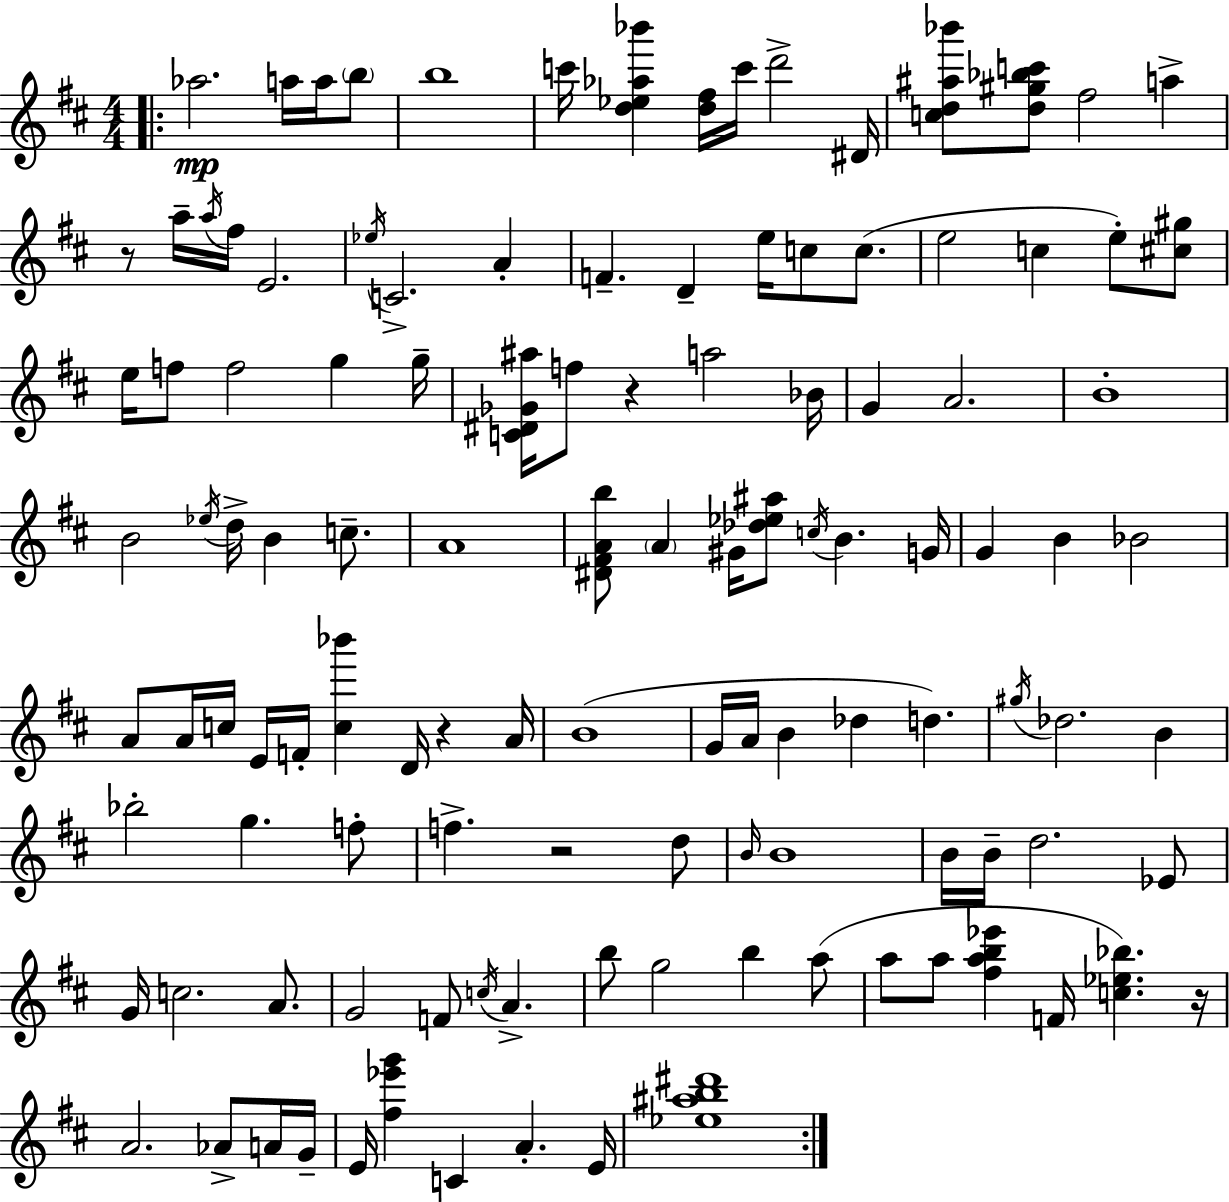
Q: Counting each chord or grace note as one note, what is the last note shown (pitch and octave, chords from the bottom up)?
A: [Eb5,A#5,B5,D#6]